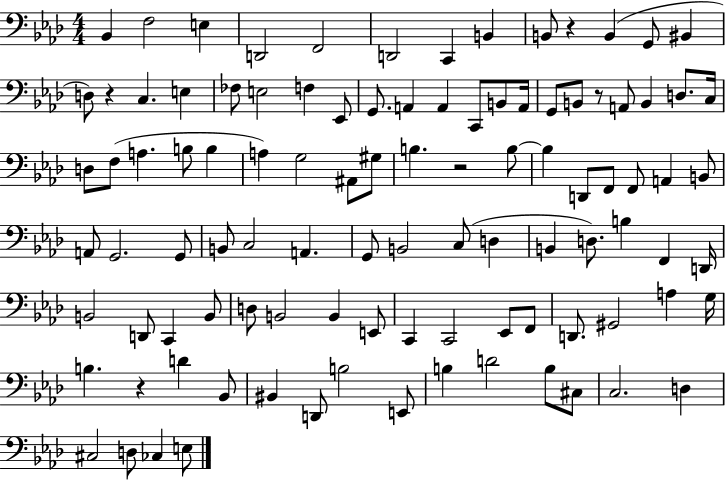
X:1
T:
M:4/4
L:1/8
K:Ab clef=bass
B,,2 F,4 =E,2 | =D,,4 F,,4 | =D,,4 C,,2 =B,,2 | =B,, z2 (=B,,2 G,, ^B,,2 |
=D,) z2 C,3 =E,2 | _F, =E,4 =F,2 _E,, | G,,3/2 =A,,2 =A,,2 C,, =B,, =A,,/2 | G,, =B,, z =A,, =B,,2 =D,3/2 C,/2 |
=D, (F, =A,3 =B, =B,2 | =A,2) G,4 ^A,, ^G, | =B,3 z4 =B,- | =B,2 =D,, F,, F,, =A,,2 =B,, |
=A,, G,,6 G,, | =B,, C,4 =A,,3 | G,, =B,,4 (C, =D,2 | =B,,2 =D,3/2) =B,2 F,,2 =D,,/2 |
=B,,4 =D,, C,,2 =B,, | =D, =B,,4 =B,,2 =E,, | C,,2 C,,4 E,, F,, | =D,,3/2 ^G,,4 =A,2 =G,/2 |
=B,3 z2 =D2 _B,, | ^B,,2 =D,, =B,4 =E,, | =B,2 =D4 =B, ^C, | C,6 =D,2 |
^C,4 =D, _C,2 =E, |]